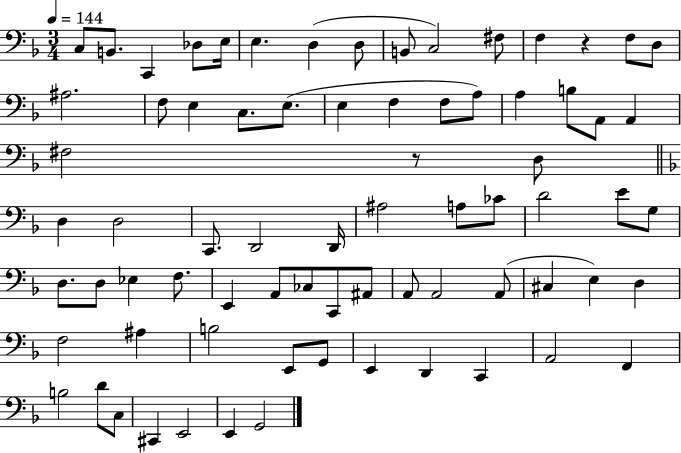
C3/e B2/e. C2/q Db3/e E3/s E3/q. D3/q D3/e B2/e C3/h F#3/e F3/q R/q F3/e D3/e A#3/h. F3/e E3/q C3/e. E3/e. E3/q F3/q F3/e A3/e A3/q B3/e A2/e A2/q F#3/h R/e D3/e D3/q D3/h C2/e. D2/h D2/s A#3/h A3/e Cb4/e D4/h E4/e G3/e D3/e. D3/e Eb3/q F3/e. E2/q A2/e Cb3/e C2/e A#2/e A2/e A2/h A2/e C#3/q E3/q D3/q F3/h A#3/q B3/h E2/e G2/e E2/q D2/q C2/q A2/h F2/q B3/h D4/e C3/e C#2/q E2/h E2/q G2/h